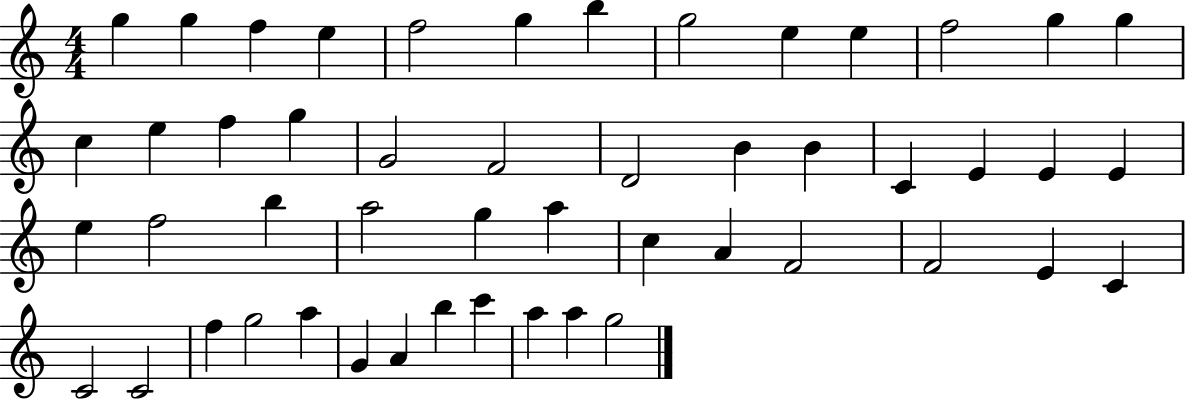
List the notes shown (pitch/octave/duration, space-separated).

G5/q G5/q F5/q E5/q F5/h G5/q B5/q G5/h E5/q E5/q F5/h G5/q G5/q C5/q E5/q F5/q G5/q G4/h F4/h D4/h B4/q B4/q C4/q E4/q E4/q E4/q E5/q F5/h B5/q A5/h G5/q A5/q C5/q A4/q F4/h F4/h E4/q C4/q C4/h C4/h F5/q G5/h A5/q G4/q A4/q B5/q C6/q A5/q A5/q G5/h